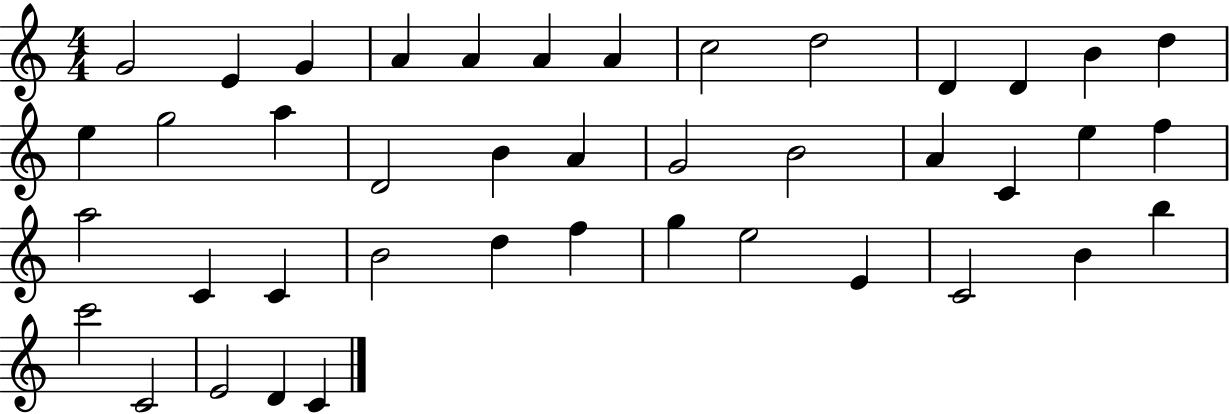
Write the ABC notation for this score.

X:1
T:
M:4/4
L:1/8
K:C
G4 E2 G2 | A2 A2 A2 A2 | c4 d4 | D2 D2 B2 d2 |
e2 g4 a2 | D4 B2 A2 | G4 B4 | A2 C2 e2 f2 |
a4 C2 C2 | B4 d2 f2 | g2 e4 E2 | C4 B2 b2 |
c'4 C4 | E4 D2 C2 |]